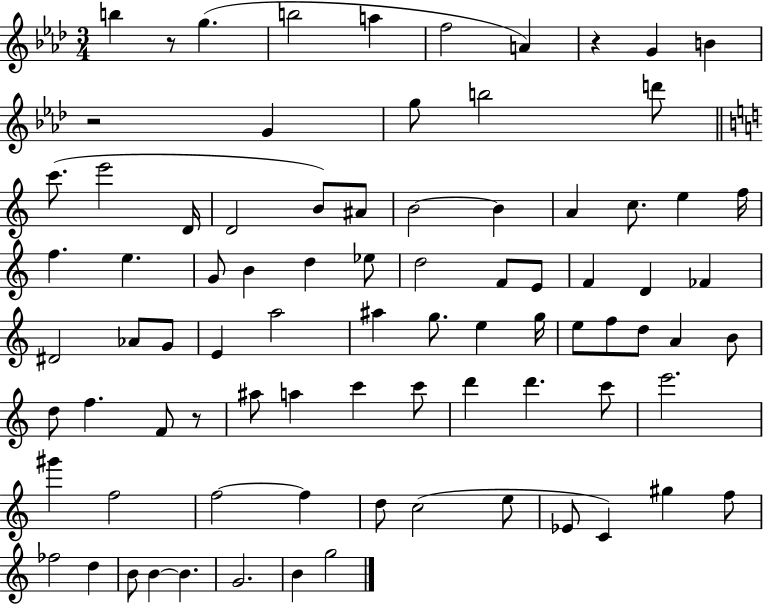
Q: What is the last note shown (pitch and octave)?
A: G5